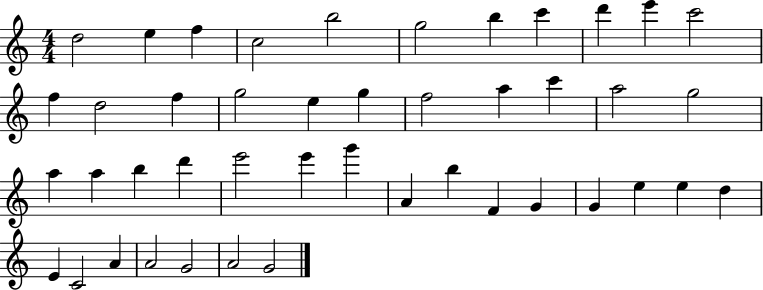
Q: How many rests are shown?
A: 0